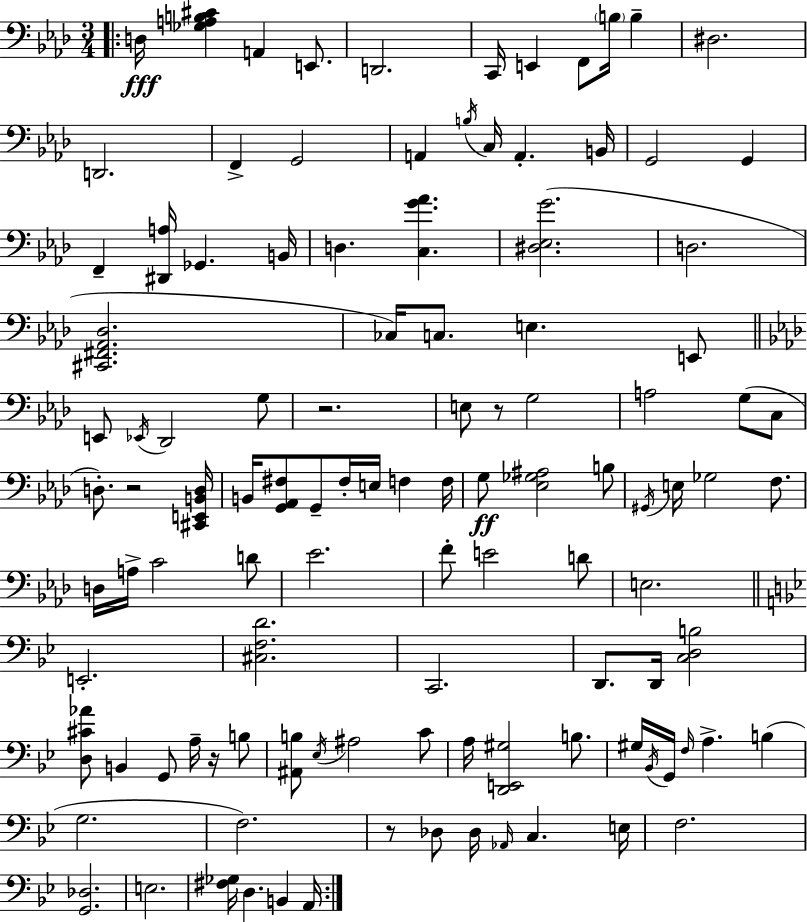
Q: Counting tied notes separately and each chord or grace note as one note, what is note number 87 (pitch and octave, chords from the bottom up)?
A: G#3